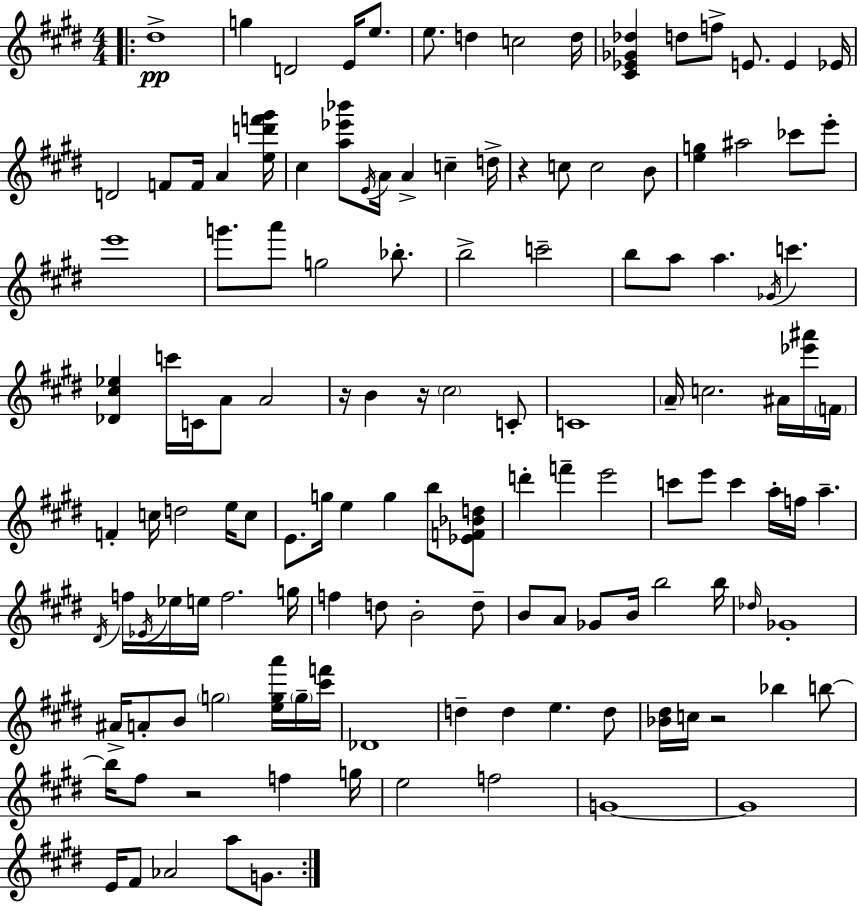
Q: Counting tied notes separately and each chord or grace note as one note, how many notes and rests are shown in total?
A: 133